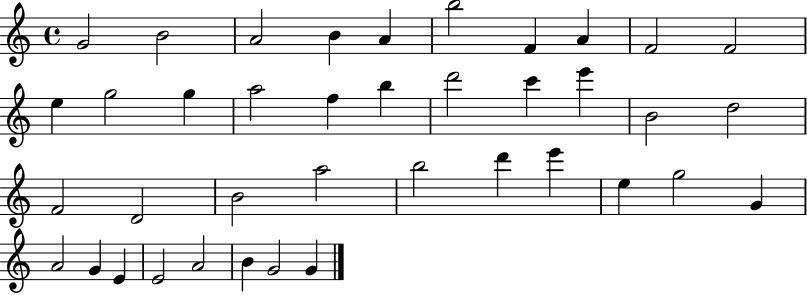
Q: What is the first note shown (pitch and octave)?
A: G4